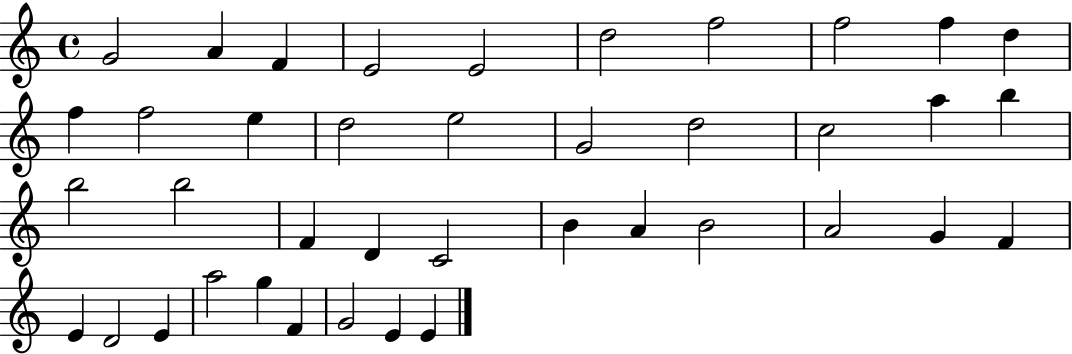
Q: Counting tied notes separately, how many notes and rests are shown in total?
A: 40